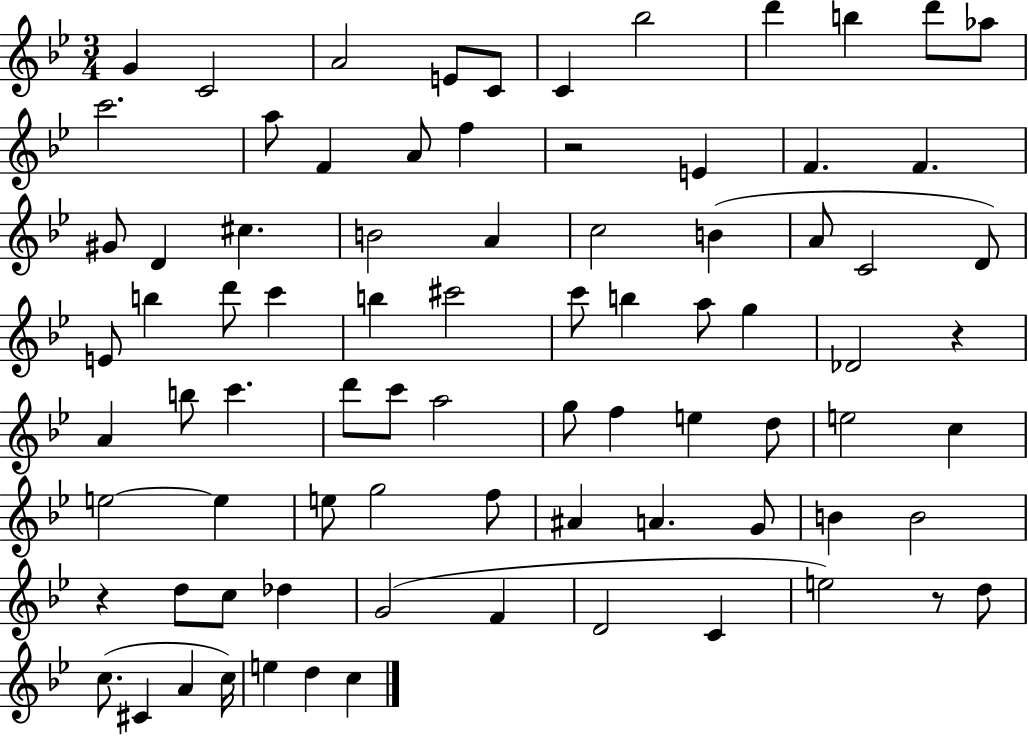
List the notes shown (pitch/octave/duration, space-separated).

G4/q C4/h A4/h E4/e C4/e C4/q Bb5/h D6/q B5/q D6/e Ab5/e C6/h. A5/e F4/q A4/e F5/q R/h E4/q F4/q. F4/q. G#4/e D4/q C#5/q. B4/h A4/q C5/h B4/q A4/e C4/h D4/e E4/e B5/q D6/e C6/q B5/q C#6/h C6/e B5/q A5/e G5/q Db4/h R/q A4/q B5/e C6/q. D6/e C6/e A5/h G5/e F5/q E5/q D5/e E5/h C5/q E5/h E5/q E5/e G5/h F5/e A#4/q A4/q. G4/e B4/q B4/h R/q D5/e C5/e Db5/q G4/h F4/q D4/h C4/q E5/h R/e D5/e C5/e. C#4/q A4/q C5/s E5/q D5/q C5/q